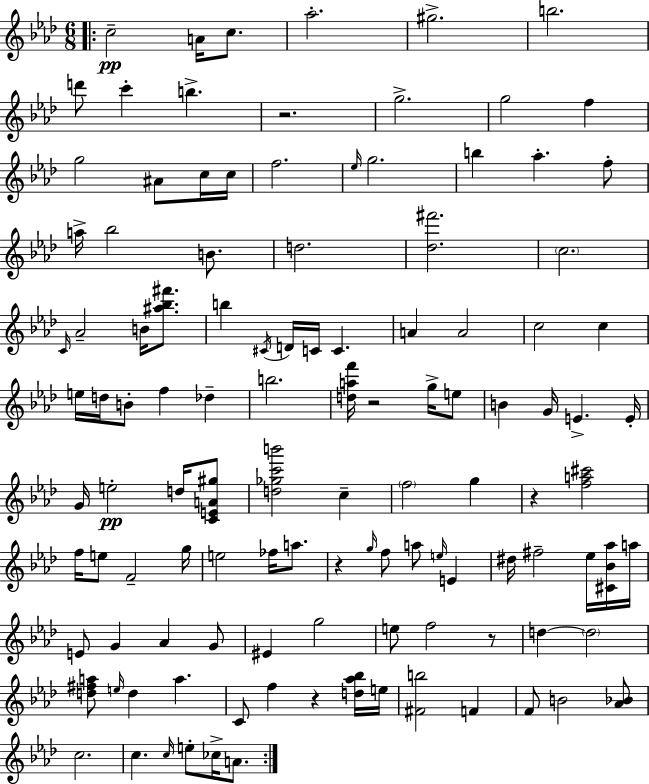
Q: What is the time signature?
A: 6/8